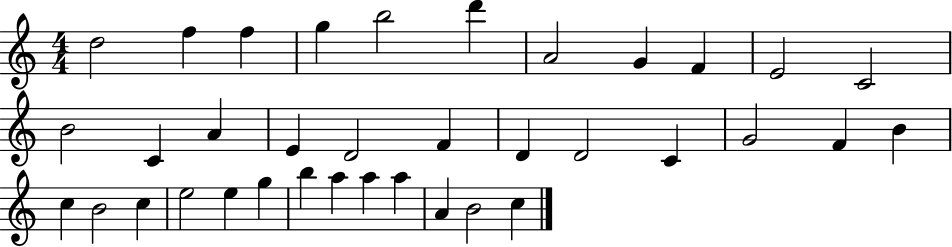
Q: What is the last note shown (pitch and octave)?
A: C5